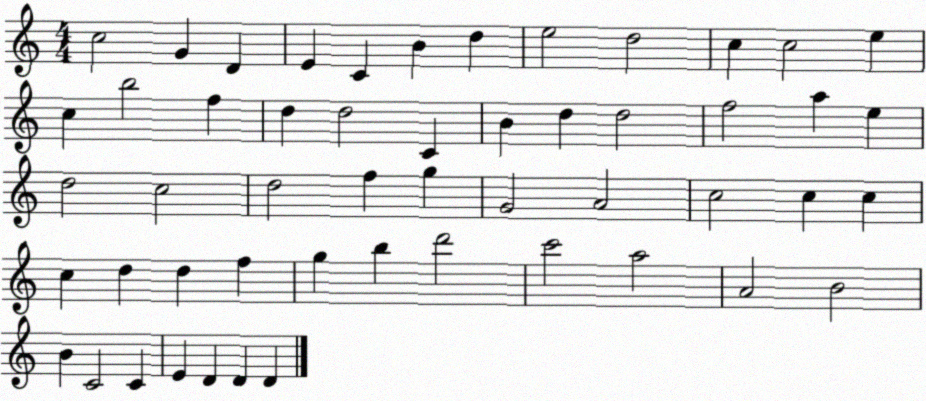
X:1
T:
M:4/4
L:1/8
K:C
c4 G2 D2 | E2 C2 B2 d2 | e4 d4 | c2 c4 e2 |
c2 b4 f2 | d2 d4 C2 | B2 d2 d4 | f4 a2 e2 |
d4 c4 | d4 f2 g2 | G4 A4 | c4 c2 c2 |
c2 d2 d2 f2 | g2 b2 d'4 | c'4 a4 | A4 B4 |
B2 C4 C2 | E2 D2 D2 D2 |]